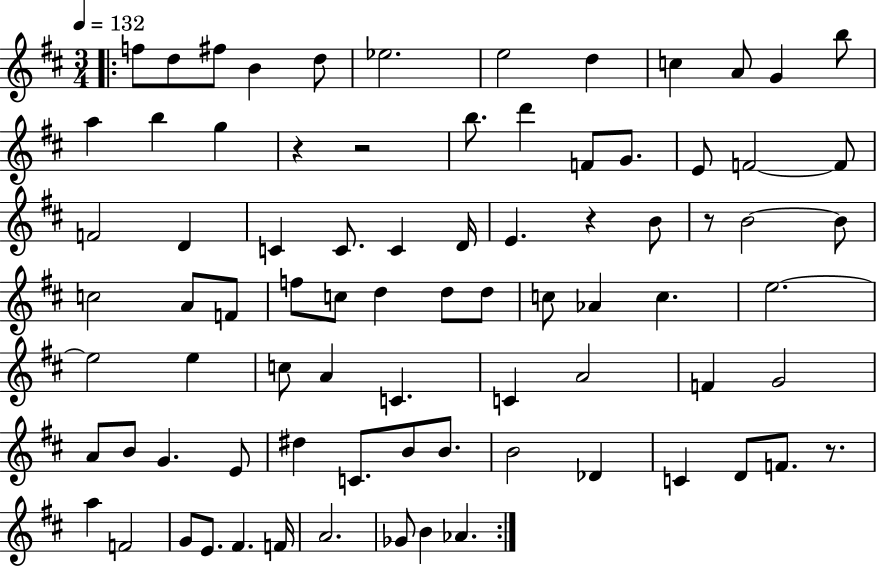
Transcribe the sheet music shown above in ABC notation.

X:1
T:
M:3/4
L:1/8
Q:1/4=132
K:D
|: =f d ^f B2 d | _e6 | e4 d2 | =c2 A G2 b |
a2 b2 g2 | z2 z4 | b3/2 d'2 =F G3/2 | E =F4- =F |
=F4 D2 | =C2 =C3/2 =C2 D/2 | E3 z2 B | z B4- B |
=c4 A =F | =f =c d2 d d | =c _A2 =c3 | e6- |
e4 e2 | =c A2 =C3 | =C2 A4 | =F2 G4 |
A B G3 E | ^d2 =C3/2 B B3/2 | B4 _D2 | =C2 D =F3/2 z3/2 |
a2 =F4 | G E3/2 F3 =F/2 | A6 | _G B2 _A3 :|